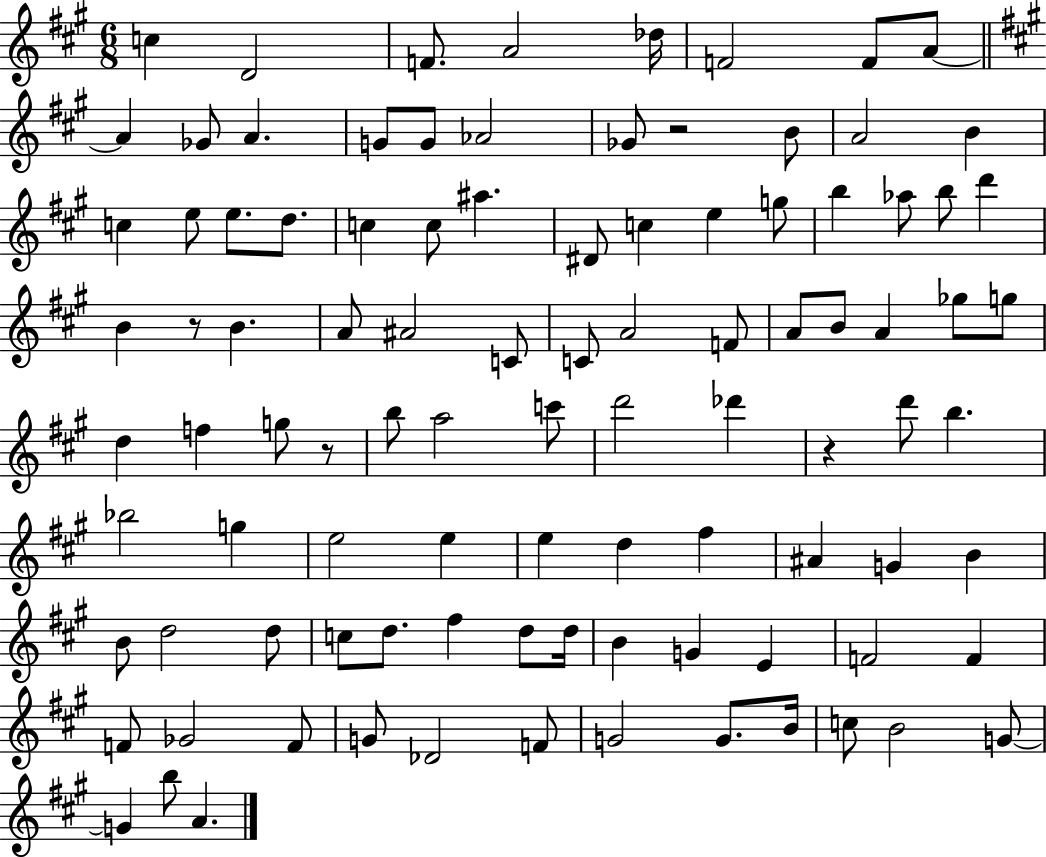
C5/q D4/h F4/e. A4/h Db5/s F4/h F4/e A4/e A4/q Gb4/e A4/q. G4/e G4/e Ab4/h Gb4/e R/h B4/e A4/h B4/q C5/q E5/e E5/e. D5/e. C5/q C5/e A#5/q. D#4/e C5/q E5/q G5/e B5/q Ab5/e B5/e D6/q B4/q R/e B4/q. A4/e A#4/h C4/e C4/e A4/h F4/e A4/e B4/e A4/q Gb5/e G5/e D5/q F5/q G5/e R/e B5/e A5/h C6/e D6/h Db6/q R/q D6/e B5/q. Bb5/h G5/q E5/h E5/q E5/q D5/q F#5/q A#4/q G4/q B4/q B4/e D5/h D5/e C5/e D5/e. F#5/q D5/e D5/s B4/q G4/q E4/q F4/h F4/q F4/e Gb4/h F4/e G4/e Db4/h F4/e G4/h G4/e. B4/s C5/e B4/h G4/e G4/q B5/e A4/q.